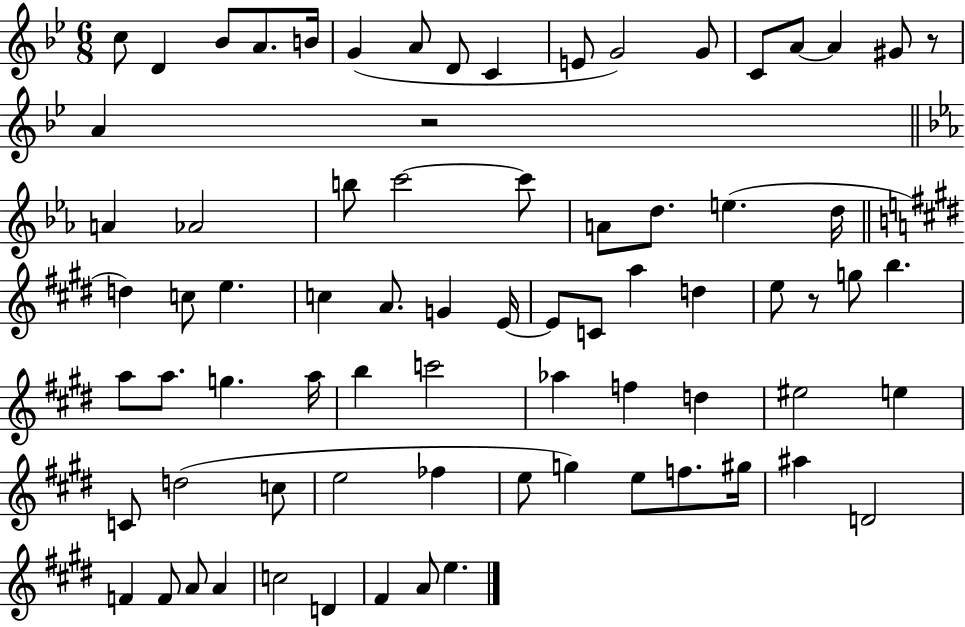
C5/e D4/q Bb4/e A4/e. B4/s G4/q A4/e D4/e C4/q E4/e G4/h G4/e C4/e A4/e A4/q G#4/e R/e A4/q R/h A4/q Ab4/h B5/e C6/h C6/e A4/e D5/e. E5/q. D5/s D5/q C5/e E5/q. C5/q A4/e. G4/q E4/s E4/e C4/e A5/q D5/q E5/e R/e G5/e B5/q. A5/e A5/e. G5/q. A5/s B5/q C6/h Ab5/q F5/q D5/q E#5/h E5/q C4/e D5/h C5/e E5/h Fb5/q E5/e G5/q E5/e F5/e. G#5/s A#5/q D4/h F4/q F4/e A4/e A4/q C5/h D4/q F#4/q A4/e E5/q.